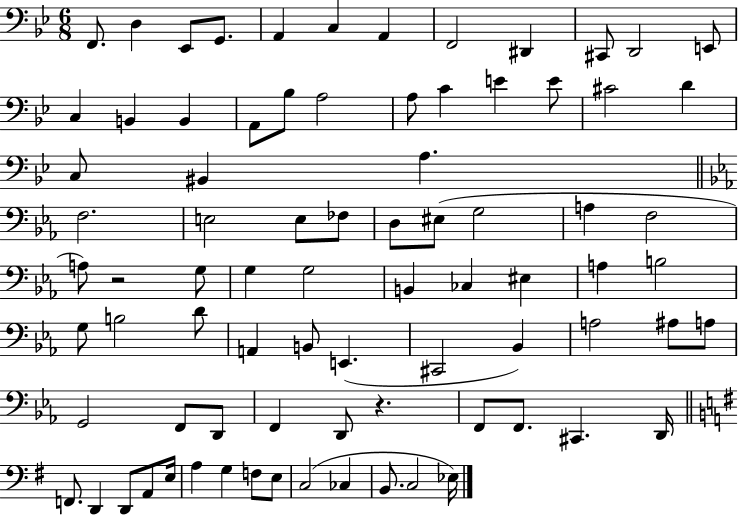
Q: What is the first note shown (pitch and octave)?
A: F2